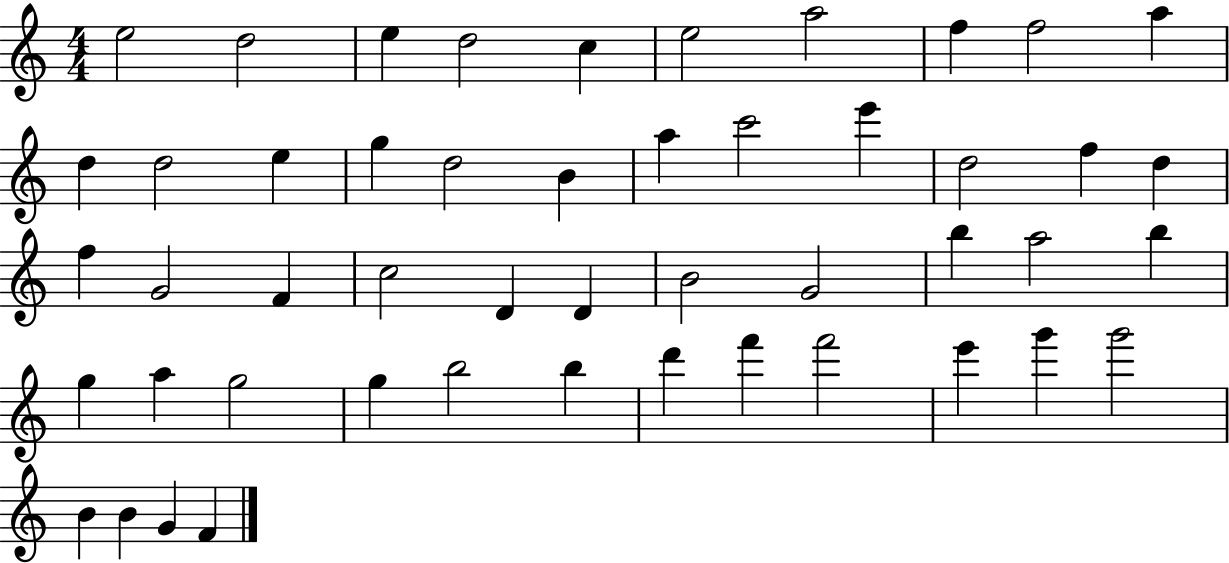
X:1
T:
M:4/4
L:1/8
K:C
e4 d4 | e2 d4 c2 | e4 a4 | f2 f4 a2 |
d2 d4 e2 | g2 d4 B2 | a2 c'4 e'2 | d4 f2 d2 |
f2 G4 F2 | c4 D2 D2 | B4 G4 | b2 a4 b2 |
g2 a2 g4 | g2 b4 b2 | d'2 f'2 f'4 | e'2 g'2 g'4 |
B2 B2 G2 F2 |]